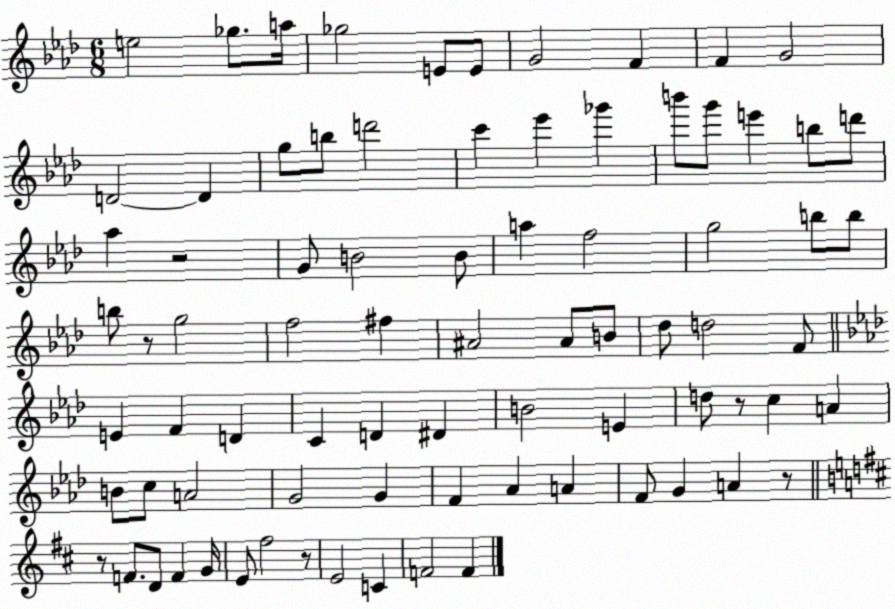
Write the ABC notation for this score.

X:1
T:
M:6/8
L:1/8
K:Ab
=e4 _g3/2 =a/2 | _g4 =E =E | G4 F2 | F2 G4 |
=D4- =D2 | g =b =d'4 | c'2 e'2 _g'2 | =b' g' =e'2 =b =d' |
a2 z4 | G =B4 =B | =a2 f4 | g4 =b =b |
=b z g4 | f4 ^f2 | ^A4 ^A =B | d =d4 F ||
K:Ab
=E2 F2 =D2 | C2 =D2 ^D2 | =B4 =E2 | =d z c2 =A2 |
=B c =A4 | G4 G2 | F2 A2 =A2 | F G2 =A2 z ||
K:Bm
z =F3/2 D =F2 G/2 | E f4 z | E4 =C2 | =F4 =F2 |]